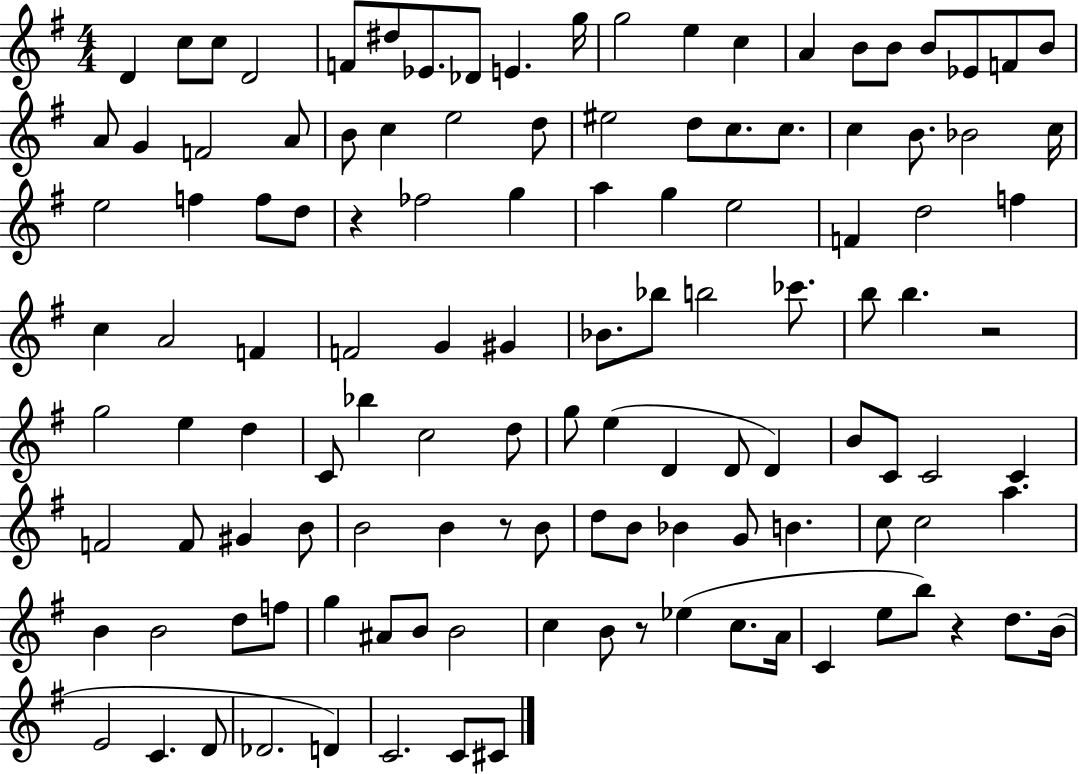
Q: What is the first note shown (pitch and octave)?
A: D4